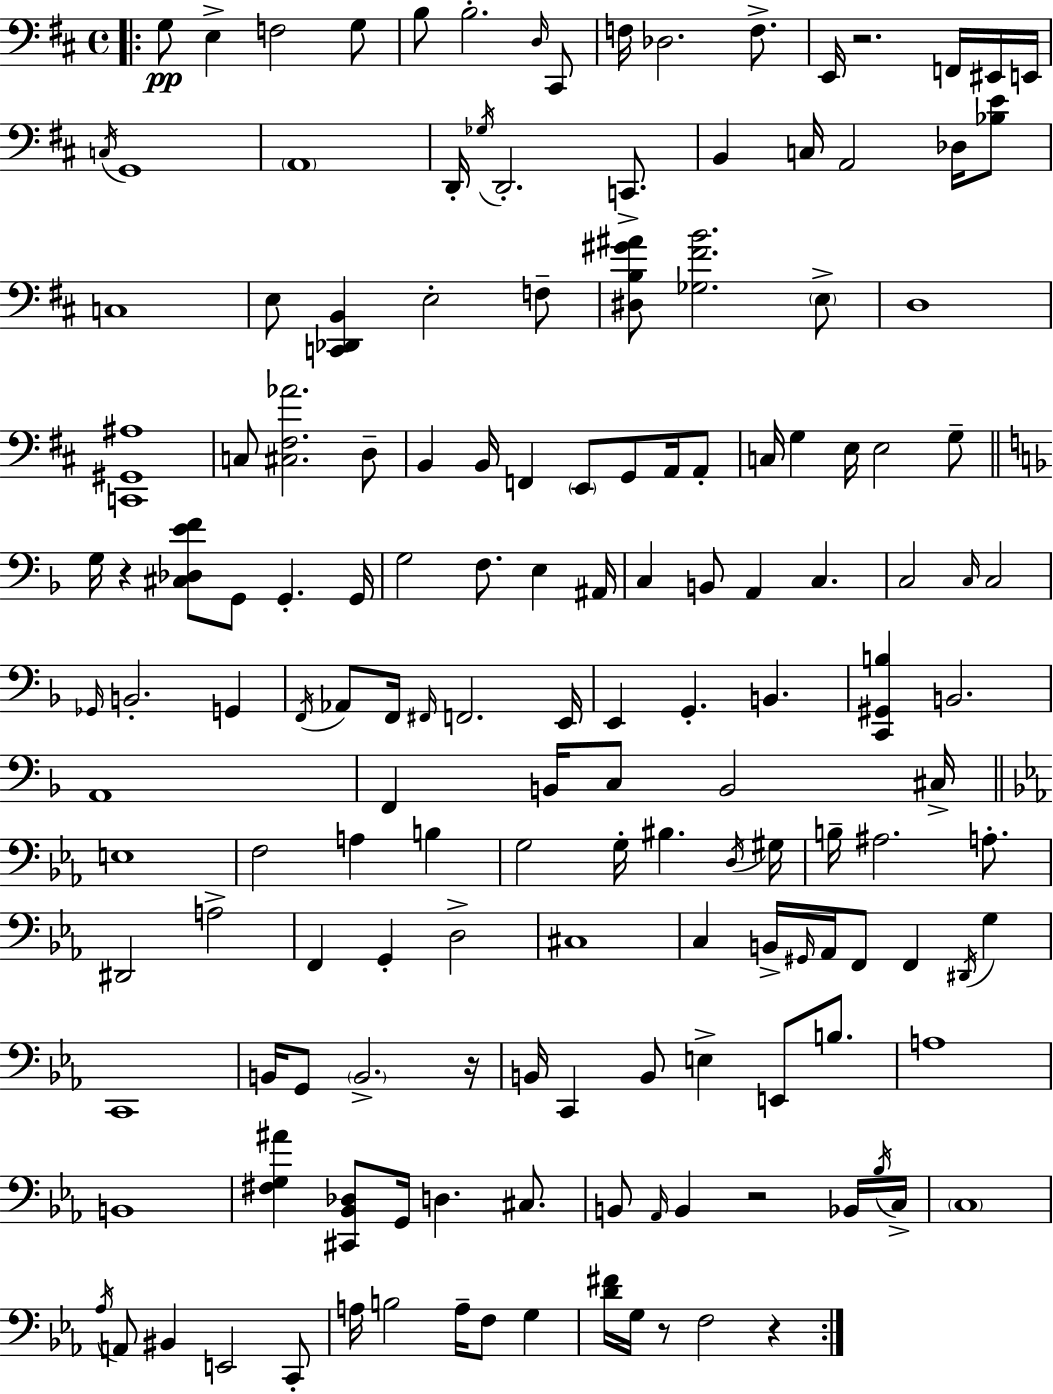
G3/e E3/q F3/h G3/e B3/e B3/h. {D3/s} C#2/e F3/s Db3/h. F3/e. E2/s R/h. F2/s E#2/s E2/s {C3/s} G2/w A2/w D2/s {Gb3/s} D2/h. C2/e. B2/q C3/s A2/h Db3/s [Bb3,E4]/e C3/w E3/e [C2,Db2,B2]/q E3/h F3/e [D#3,B3,G#4,A#4]/e [Gb3,F#4,B4]/h. E3/e D3/w [C2,G#2,A#3]/w C3/e [C#3,F#3,Ab4]/h. D3/e B2/q B2/s F2/q E2/e G2/e A2/s A2/e C3/s G3/q E3/s E3/h G3/e G3/s R/q [C#3,Db3,E4,F4]/e G2/e G2/q. G2/s G3/h F3/e. E3/q A#2/s C3/q B2/e A2/q C3/q. C3/h {C3/s} C3/h {Gb2/s} B2/h. G2/q {F2/s} Ab2/e F2/s {F#2/s} F2/h. E2/s E2/q G2/q. B2/q. [C2,G#2,B3]/q B2/h. A2/w F2/q B2/s C3/e B2/h C#3/s E3/w F3/h A3/q B3/q G3/h G3/s B#3/q. {D3/s} G#3/s B3/s A#3/h. A3/e. D#2/h A3/h F2/q G2/q D3/h C#3/w C3/q B2/s {G#2/s} Ab2/s F2/e F2/q {D#2/s} G3/q C2/w B2/s G2/e B2/h. R/s B2/s C2/q B2/e E3/q E2/e B3/e. A3/w B2/w [F#3,G3,A#4]/q [C#2,Bb2,Db3]/e G2/s D3/q. C#3/e. B2/e {Ab2/s} B2/q R/h Bb2/s {Bb3/s} C3/s C3/w {Ab3/s} A2/e B#2/q E2/h C2/e A3/s B3/h A3/s F3/e G3/q [D4,F#4]/s G3/s R/e F3/h R/q